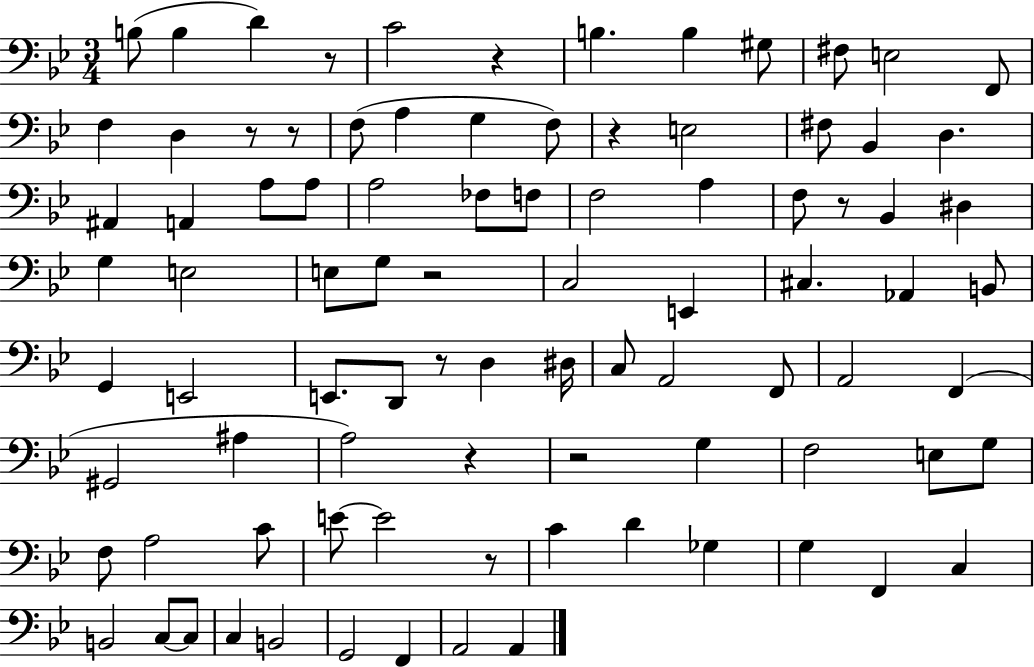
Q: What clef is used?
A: bass